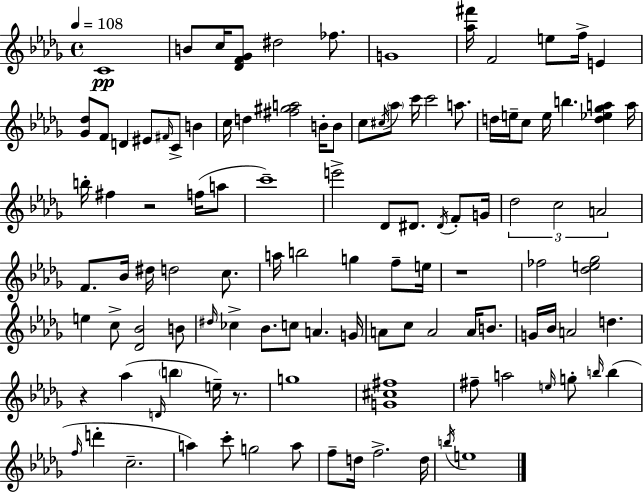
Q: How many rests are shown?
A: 4